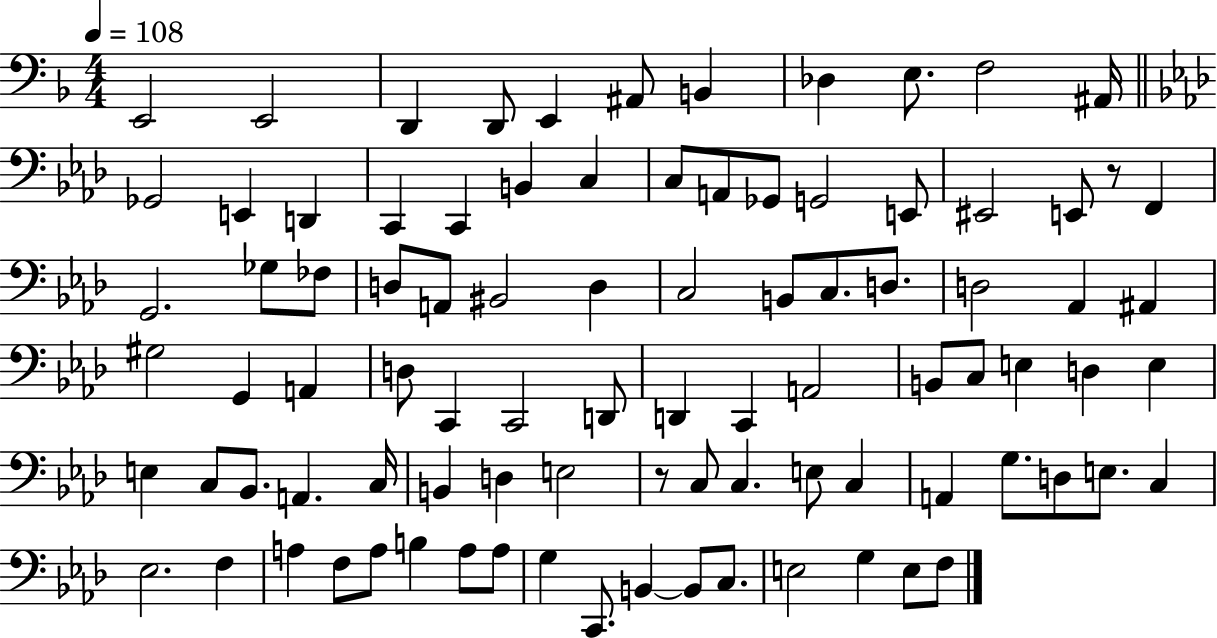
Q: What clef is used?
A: bass